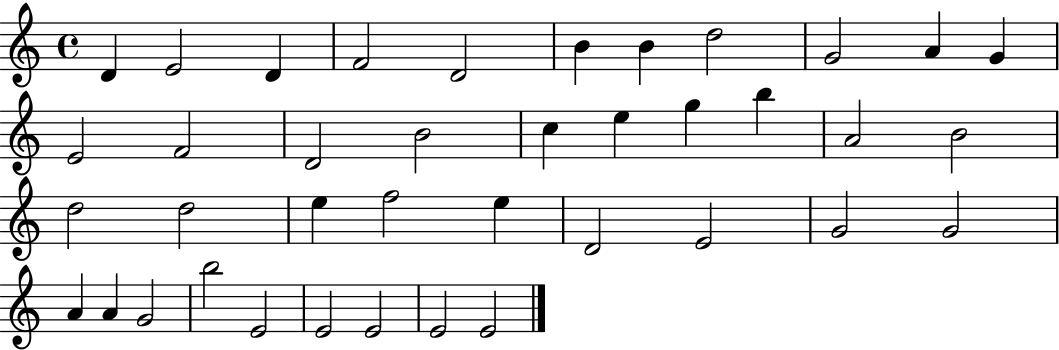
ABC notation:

X:1
T:
M:C
L:1/8
K:C
D2 E4 D2 | F4 D4 | B2 B2 d4 | G4 A2 G2 |
E4 F4 | D4 B4 | c2 e2 g2 b2 | A4 B4 |
d4 d4 | e2 f4 e2 | D4 E4 | G4 G4 |
A2 A2 G4 | b4 E4 | E4 E4 | E4 E4 |]